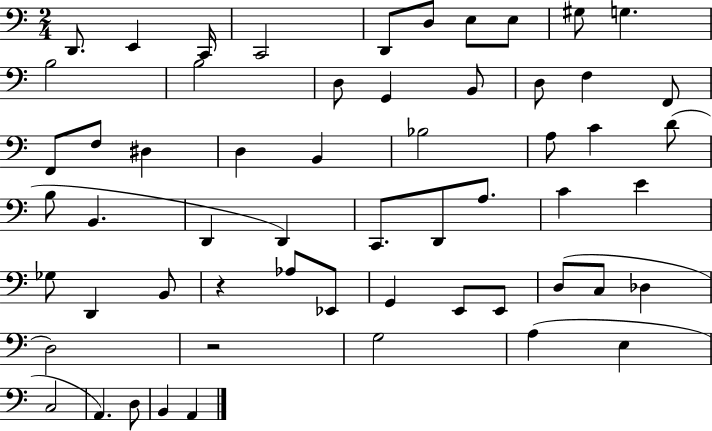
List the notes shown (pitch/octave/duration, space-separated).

D2/e. E2/q C2/s C2/h D2/e D3/e E3/e E3/e G#3/e G3/q. B3/h B3/h D3/e G2/q B2/e D3/e F3/q F2/e F2/e F3/e D#3/q D3/q B2/q Bb3/h A3/e C4/q D4/e B3/e B2/q. D2/q D2/q C2/e. D2/e A3/e. C4/q E4/q Gb3/e D2/q B2/e R/q Ab3/e Eb2/e G2/q E2/e E2/e D3/e C3/e Db3/q D3/h R/h G3/h A3/q E3/q C3/h A2/q. D3/e B2/q A2/q